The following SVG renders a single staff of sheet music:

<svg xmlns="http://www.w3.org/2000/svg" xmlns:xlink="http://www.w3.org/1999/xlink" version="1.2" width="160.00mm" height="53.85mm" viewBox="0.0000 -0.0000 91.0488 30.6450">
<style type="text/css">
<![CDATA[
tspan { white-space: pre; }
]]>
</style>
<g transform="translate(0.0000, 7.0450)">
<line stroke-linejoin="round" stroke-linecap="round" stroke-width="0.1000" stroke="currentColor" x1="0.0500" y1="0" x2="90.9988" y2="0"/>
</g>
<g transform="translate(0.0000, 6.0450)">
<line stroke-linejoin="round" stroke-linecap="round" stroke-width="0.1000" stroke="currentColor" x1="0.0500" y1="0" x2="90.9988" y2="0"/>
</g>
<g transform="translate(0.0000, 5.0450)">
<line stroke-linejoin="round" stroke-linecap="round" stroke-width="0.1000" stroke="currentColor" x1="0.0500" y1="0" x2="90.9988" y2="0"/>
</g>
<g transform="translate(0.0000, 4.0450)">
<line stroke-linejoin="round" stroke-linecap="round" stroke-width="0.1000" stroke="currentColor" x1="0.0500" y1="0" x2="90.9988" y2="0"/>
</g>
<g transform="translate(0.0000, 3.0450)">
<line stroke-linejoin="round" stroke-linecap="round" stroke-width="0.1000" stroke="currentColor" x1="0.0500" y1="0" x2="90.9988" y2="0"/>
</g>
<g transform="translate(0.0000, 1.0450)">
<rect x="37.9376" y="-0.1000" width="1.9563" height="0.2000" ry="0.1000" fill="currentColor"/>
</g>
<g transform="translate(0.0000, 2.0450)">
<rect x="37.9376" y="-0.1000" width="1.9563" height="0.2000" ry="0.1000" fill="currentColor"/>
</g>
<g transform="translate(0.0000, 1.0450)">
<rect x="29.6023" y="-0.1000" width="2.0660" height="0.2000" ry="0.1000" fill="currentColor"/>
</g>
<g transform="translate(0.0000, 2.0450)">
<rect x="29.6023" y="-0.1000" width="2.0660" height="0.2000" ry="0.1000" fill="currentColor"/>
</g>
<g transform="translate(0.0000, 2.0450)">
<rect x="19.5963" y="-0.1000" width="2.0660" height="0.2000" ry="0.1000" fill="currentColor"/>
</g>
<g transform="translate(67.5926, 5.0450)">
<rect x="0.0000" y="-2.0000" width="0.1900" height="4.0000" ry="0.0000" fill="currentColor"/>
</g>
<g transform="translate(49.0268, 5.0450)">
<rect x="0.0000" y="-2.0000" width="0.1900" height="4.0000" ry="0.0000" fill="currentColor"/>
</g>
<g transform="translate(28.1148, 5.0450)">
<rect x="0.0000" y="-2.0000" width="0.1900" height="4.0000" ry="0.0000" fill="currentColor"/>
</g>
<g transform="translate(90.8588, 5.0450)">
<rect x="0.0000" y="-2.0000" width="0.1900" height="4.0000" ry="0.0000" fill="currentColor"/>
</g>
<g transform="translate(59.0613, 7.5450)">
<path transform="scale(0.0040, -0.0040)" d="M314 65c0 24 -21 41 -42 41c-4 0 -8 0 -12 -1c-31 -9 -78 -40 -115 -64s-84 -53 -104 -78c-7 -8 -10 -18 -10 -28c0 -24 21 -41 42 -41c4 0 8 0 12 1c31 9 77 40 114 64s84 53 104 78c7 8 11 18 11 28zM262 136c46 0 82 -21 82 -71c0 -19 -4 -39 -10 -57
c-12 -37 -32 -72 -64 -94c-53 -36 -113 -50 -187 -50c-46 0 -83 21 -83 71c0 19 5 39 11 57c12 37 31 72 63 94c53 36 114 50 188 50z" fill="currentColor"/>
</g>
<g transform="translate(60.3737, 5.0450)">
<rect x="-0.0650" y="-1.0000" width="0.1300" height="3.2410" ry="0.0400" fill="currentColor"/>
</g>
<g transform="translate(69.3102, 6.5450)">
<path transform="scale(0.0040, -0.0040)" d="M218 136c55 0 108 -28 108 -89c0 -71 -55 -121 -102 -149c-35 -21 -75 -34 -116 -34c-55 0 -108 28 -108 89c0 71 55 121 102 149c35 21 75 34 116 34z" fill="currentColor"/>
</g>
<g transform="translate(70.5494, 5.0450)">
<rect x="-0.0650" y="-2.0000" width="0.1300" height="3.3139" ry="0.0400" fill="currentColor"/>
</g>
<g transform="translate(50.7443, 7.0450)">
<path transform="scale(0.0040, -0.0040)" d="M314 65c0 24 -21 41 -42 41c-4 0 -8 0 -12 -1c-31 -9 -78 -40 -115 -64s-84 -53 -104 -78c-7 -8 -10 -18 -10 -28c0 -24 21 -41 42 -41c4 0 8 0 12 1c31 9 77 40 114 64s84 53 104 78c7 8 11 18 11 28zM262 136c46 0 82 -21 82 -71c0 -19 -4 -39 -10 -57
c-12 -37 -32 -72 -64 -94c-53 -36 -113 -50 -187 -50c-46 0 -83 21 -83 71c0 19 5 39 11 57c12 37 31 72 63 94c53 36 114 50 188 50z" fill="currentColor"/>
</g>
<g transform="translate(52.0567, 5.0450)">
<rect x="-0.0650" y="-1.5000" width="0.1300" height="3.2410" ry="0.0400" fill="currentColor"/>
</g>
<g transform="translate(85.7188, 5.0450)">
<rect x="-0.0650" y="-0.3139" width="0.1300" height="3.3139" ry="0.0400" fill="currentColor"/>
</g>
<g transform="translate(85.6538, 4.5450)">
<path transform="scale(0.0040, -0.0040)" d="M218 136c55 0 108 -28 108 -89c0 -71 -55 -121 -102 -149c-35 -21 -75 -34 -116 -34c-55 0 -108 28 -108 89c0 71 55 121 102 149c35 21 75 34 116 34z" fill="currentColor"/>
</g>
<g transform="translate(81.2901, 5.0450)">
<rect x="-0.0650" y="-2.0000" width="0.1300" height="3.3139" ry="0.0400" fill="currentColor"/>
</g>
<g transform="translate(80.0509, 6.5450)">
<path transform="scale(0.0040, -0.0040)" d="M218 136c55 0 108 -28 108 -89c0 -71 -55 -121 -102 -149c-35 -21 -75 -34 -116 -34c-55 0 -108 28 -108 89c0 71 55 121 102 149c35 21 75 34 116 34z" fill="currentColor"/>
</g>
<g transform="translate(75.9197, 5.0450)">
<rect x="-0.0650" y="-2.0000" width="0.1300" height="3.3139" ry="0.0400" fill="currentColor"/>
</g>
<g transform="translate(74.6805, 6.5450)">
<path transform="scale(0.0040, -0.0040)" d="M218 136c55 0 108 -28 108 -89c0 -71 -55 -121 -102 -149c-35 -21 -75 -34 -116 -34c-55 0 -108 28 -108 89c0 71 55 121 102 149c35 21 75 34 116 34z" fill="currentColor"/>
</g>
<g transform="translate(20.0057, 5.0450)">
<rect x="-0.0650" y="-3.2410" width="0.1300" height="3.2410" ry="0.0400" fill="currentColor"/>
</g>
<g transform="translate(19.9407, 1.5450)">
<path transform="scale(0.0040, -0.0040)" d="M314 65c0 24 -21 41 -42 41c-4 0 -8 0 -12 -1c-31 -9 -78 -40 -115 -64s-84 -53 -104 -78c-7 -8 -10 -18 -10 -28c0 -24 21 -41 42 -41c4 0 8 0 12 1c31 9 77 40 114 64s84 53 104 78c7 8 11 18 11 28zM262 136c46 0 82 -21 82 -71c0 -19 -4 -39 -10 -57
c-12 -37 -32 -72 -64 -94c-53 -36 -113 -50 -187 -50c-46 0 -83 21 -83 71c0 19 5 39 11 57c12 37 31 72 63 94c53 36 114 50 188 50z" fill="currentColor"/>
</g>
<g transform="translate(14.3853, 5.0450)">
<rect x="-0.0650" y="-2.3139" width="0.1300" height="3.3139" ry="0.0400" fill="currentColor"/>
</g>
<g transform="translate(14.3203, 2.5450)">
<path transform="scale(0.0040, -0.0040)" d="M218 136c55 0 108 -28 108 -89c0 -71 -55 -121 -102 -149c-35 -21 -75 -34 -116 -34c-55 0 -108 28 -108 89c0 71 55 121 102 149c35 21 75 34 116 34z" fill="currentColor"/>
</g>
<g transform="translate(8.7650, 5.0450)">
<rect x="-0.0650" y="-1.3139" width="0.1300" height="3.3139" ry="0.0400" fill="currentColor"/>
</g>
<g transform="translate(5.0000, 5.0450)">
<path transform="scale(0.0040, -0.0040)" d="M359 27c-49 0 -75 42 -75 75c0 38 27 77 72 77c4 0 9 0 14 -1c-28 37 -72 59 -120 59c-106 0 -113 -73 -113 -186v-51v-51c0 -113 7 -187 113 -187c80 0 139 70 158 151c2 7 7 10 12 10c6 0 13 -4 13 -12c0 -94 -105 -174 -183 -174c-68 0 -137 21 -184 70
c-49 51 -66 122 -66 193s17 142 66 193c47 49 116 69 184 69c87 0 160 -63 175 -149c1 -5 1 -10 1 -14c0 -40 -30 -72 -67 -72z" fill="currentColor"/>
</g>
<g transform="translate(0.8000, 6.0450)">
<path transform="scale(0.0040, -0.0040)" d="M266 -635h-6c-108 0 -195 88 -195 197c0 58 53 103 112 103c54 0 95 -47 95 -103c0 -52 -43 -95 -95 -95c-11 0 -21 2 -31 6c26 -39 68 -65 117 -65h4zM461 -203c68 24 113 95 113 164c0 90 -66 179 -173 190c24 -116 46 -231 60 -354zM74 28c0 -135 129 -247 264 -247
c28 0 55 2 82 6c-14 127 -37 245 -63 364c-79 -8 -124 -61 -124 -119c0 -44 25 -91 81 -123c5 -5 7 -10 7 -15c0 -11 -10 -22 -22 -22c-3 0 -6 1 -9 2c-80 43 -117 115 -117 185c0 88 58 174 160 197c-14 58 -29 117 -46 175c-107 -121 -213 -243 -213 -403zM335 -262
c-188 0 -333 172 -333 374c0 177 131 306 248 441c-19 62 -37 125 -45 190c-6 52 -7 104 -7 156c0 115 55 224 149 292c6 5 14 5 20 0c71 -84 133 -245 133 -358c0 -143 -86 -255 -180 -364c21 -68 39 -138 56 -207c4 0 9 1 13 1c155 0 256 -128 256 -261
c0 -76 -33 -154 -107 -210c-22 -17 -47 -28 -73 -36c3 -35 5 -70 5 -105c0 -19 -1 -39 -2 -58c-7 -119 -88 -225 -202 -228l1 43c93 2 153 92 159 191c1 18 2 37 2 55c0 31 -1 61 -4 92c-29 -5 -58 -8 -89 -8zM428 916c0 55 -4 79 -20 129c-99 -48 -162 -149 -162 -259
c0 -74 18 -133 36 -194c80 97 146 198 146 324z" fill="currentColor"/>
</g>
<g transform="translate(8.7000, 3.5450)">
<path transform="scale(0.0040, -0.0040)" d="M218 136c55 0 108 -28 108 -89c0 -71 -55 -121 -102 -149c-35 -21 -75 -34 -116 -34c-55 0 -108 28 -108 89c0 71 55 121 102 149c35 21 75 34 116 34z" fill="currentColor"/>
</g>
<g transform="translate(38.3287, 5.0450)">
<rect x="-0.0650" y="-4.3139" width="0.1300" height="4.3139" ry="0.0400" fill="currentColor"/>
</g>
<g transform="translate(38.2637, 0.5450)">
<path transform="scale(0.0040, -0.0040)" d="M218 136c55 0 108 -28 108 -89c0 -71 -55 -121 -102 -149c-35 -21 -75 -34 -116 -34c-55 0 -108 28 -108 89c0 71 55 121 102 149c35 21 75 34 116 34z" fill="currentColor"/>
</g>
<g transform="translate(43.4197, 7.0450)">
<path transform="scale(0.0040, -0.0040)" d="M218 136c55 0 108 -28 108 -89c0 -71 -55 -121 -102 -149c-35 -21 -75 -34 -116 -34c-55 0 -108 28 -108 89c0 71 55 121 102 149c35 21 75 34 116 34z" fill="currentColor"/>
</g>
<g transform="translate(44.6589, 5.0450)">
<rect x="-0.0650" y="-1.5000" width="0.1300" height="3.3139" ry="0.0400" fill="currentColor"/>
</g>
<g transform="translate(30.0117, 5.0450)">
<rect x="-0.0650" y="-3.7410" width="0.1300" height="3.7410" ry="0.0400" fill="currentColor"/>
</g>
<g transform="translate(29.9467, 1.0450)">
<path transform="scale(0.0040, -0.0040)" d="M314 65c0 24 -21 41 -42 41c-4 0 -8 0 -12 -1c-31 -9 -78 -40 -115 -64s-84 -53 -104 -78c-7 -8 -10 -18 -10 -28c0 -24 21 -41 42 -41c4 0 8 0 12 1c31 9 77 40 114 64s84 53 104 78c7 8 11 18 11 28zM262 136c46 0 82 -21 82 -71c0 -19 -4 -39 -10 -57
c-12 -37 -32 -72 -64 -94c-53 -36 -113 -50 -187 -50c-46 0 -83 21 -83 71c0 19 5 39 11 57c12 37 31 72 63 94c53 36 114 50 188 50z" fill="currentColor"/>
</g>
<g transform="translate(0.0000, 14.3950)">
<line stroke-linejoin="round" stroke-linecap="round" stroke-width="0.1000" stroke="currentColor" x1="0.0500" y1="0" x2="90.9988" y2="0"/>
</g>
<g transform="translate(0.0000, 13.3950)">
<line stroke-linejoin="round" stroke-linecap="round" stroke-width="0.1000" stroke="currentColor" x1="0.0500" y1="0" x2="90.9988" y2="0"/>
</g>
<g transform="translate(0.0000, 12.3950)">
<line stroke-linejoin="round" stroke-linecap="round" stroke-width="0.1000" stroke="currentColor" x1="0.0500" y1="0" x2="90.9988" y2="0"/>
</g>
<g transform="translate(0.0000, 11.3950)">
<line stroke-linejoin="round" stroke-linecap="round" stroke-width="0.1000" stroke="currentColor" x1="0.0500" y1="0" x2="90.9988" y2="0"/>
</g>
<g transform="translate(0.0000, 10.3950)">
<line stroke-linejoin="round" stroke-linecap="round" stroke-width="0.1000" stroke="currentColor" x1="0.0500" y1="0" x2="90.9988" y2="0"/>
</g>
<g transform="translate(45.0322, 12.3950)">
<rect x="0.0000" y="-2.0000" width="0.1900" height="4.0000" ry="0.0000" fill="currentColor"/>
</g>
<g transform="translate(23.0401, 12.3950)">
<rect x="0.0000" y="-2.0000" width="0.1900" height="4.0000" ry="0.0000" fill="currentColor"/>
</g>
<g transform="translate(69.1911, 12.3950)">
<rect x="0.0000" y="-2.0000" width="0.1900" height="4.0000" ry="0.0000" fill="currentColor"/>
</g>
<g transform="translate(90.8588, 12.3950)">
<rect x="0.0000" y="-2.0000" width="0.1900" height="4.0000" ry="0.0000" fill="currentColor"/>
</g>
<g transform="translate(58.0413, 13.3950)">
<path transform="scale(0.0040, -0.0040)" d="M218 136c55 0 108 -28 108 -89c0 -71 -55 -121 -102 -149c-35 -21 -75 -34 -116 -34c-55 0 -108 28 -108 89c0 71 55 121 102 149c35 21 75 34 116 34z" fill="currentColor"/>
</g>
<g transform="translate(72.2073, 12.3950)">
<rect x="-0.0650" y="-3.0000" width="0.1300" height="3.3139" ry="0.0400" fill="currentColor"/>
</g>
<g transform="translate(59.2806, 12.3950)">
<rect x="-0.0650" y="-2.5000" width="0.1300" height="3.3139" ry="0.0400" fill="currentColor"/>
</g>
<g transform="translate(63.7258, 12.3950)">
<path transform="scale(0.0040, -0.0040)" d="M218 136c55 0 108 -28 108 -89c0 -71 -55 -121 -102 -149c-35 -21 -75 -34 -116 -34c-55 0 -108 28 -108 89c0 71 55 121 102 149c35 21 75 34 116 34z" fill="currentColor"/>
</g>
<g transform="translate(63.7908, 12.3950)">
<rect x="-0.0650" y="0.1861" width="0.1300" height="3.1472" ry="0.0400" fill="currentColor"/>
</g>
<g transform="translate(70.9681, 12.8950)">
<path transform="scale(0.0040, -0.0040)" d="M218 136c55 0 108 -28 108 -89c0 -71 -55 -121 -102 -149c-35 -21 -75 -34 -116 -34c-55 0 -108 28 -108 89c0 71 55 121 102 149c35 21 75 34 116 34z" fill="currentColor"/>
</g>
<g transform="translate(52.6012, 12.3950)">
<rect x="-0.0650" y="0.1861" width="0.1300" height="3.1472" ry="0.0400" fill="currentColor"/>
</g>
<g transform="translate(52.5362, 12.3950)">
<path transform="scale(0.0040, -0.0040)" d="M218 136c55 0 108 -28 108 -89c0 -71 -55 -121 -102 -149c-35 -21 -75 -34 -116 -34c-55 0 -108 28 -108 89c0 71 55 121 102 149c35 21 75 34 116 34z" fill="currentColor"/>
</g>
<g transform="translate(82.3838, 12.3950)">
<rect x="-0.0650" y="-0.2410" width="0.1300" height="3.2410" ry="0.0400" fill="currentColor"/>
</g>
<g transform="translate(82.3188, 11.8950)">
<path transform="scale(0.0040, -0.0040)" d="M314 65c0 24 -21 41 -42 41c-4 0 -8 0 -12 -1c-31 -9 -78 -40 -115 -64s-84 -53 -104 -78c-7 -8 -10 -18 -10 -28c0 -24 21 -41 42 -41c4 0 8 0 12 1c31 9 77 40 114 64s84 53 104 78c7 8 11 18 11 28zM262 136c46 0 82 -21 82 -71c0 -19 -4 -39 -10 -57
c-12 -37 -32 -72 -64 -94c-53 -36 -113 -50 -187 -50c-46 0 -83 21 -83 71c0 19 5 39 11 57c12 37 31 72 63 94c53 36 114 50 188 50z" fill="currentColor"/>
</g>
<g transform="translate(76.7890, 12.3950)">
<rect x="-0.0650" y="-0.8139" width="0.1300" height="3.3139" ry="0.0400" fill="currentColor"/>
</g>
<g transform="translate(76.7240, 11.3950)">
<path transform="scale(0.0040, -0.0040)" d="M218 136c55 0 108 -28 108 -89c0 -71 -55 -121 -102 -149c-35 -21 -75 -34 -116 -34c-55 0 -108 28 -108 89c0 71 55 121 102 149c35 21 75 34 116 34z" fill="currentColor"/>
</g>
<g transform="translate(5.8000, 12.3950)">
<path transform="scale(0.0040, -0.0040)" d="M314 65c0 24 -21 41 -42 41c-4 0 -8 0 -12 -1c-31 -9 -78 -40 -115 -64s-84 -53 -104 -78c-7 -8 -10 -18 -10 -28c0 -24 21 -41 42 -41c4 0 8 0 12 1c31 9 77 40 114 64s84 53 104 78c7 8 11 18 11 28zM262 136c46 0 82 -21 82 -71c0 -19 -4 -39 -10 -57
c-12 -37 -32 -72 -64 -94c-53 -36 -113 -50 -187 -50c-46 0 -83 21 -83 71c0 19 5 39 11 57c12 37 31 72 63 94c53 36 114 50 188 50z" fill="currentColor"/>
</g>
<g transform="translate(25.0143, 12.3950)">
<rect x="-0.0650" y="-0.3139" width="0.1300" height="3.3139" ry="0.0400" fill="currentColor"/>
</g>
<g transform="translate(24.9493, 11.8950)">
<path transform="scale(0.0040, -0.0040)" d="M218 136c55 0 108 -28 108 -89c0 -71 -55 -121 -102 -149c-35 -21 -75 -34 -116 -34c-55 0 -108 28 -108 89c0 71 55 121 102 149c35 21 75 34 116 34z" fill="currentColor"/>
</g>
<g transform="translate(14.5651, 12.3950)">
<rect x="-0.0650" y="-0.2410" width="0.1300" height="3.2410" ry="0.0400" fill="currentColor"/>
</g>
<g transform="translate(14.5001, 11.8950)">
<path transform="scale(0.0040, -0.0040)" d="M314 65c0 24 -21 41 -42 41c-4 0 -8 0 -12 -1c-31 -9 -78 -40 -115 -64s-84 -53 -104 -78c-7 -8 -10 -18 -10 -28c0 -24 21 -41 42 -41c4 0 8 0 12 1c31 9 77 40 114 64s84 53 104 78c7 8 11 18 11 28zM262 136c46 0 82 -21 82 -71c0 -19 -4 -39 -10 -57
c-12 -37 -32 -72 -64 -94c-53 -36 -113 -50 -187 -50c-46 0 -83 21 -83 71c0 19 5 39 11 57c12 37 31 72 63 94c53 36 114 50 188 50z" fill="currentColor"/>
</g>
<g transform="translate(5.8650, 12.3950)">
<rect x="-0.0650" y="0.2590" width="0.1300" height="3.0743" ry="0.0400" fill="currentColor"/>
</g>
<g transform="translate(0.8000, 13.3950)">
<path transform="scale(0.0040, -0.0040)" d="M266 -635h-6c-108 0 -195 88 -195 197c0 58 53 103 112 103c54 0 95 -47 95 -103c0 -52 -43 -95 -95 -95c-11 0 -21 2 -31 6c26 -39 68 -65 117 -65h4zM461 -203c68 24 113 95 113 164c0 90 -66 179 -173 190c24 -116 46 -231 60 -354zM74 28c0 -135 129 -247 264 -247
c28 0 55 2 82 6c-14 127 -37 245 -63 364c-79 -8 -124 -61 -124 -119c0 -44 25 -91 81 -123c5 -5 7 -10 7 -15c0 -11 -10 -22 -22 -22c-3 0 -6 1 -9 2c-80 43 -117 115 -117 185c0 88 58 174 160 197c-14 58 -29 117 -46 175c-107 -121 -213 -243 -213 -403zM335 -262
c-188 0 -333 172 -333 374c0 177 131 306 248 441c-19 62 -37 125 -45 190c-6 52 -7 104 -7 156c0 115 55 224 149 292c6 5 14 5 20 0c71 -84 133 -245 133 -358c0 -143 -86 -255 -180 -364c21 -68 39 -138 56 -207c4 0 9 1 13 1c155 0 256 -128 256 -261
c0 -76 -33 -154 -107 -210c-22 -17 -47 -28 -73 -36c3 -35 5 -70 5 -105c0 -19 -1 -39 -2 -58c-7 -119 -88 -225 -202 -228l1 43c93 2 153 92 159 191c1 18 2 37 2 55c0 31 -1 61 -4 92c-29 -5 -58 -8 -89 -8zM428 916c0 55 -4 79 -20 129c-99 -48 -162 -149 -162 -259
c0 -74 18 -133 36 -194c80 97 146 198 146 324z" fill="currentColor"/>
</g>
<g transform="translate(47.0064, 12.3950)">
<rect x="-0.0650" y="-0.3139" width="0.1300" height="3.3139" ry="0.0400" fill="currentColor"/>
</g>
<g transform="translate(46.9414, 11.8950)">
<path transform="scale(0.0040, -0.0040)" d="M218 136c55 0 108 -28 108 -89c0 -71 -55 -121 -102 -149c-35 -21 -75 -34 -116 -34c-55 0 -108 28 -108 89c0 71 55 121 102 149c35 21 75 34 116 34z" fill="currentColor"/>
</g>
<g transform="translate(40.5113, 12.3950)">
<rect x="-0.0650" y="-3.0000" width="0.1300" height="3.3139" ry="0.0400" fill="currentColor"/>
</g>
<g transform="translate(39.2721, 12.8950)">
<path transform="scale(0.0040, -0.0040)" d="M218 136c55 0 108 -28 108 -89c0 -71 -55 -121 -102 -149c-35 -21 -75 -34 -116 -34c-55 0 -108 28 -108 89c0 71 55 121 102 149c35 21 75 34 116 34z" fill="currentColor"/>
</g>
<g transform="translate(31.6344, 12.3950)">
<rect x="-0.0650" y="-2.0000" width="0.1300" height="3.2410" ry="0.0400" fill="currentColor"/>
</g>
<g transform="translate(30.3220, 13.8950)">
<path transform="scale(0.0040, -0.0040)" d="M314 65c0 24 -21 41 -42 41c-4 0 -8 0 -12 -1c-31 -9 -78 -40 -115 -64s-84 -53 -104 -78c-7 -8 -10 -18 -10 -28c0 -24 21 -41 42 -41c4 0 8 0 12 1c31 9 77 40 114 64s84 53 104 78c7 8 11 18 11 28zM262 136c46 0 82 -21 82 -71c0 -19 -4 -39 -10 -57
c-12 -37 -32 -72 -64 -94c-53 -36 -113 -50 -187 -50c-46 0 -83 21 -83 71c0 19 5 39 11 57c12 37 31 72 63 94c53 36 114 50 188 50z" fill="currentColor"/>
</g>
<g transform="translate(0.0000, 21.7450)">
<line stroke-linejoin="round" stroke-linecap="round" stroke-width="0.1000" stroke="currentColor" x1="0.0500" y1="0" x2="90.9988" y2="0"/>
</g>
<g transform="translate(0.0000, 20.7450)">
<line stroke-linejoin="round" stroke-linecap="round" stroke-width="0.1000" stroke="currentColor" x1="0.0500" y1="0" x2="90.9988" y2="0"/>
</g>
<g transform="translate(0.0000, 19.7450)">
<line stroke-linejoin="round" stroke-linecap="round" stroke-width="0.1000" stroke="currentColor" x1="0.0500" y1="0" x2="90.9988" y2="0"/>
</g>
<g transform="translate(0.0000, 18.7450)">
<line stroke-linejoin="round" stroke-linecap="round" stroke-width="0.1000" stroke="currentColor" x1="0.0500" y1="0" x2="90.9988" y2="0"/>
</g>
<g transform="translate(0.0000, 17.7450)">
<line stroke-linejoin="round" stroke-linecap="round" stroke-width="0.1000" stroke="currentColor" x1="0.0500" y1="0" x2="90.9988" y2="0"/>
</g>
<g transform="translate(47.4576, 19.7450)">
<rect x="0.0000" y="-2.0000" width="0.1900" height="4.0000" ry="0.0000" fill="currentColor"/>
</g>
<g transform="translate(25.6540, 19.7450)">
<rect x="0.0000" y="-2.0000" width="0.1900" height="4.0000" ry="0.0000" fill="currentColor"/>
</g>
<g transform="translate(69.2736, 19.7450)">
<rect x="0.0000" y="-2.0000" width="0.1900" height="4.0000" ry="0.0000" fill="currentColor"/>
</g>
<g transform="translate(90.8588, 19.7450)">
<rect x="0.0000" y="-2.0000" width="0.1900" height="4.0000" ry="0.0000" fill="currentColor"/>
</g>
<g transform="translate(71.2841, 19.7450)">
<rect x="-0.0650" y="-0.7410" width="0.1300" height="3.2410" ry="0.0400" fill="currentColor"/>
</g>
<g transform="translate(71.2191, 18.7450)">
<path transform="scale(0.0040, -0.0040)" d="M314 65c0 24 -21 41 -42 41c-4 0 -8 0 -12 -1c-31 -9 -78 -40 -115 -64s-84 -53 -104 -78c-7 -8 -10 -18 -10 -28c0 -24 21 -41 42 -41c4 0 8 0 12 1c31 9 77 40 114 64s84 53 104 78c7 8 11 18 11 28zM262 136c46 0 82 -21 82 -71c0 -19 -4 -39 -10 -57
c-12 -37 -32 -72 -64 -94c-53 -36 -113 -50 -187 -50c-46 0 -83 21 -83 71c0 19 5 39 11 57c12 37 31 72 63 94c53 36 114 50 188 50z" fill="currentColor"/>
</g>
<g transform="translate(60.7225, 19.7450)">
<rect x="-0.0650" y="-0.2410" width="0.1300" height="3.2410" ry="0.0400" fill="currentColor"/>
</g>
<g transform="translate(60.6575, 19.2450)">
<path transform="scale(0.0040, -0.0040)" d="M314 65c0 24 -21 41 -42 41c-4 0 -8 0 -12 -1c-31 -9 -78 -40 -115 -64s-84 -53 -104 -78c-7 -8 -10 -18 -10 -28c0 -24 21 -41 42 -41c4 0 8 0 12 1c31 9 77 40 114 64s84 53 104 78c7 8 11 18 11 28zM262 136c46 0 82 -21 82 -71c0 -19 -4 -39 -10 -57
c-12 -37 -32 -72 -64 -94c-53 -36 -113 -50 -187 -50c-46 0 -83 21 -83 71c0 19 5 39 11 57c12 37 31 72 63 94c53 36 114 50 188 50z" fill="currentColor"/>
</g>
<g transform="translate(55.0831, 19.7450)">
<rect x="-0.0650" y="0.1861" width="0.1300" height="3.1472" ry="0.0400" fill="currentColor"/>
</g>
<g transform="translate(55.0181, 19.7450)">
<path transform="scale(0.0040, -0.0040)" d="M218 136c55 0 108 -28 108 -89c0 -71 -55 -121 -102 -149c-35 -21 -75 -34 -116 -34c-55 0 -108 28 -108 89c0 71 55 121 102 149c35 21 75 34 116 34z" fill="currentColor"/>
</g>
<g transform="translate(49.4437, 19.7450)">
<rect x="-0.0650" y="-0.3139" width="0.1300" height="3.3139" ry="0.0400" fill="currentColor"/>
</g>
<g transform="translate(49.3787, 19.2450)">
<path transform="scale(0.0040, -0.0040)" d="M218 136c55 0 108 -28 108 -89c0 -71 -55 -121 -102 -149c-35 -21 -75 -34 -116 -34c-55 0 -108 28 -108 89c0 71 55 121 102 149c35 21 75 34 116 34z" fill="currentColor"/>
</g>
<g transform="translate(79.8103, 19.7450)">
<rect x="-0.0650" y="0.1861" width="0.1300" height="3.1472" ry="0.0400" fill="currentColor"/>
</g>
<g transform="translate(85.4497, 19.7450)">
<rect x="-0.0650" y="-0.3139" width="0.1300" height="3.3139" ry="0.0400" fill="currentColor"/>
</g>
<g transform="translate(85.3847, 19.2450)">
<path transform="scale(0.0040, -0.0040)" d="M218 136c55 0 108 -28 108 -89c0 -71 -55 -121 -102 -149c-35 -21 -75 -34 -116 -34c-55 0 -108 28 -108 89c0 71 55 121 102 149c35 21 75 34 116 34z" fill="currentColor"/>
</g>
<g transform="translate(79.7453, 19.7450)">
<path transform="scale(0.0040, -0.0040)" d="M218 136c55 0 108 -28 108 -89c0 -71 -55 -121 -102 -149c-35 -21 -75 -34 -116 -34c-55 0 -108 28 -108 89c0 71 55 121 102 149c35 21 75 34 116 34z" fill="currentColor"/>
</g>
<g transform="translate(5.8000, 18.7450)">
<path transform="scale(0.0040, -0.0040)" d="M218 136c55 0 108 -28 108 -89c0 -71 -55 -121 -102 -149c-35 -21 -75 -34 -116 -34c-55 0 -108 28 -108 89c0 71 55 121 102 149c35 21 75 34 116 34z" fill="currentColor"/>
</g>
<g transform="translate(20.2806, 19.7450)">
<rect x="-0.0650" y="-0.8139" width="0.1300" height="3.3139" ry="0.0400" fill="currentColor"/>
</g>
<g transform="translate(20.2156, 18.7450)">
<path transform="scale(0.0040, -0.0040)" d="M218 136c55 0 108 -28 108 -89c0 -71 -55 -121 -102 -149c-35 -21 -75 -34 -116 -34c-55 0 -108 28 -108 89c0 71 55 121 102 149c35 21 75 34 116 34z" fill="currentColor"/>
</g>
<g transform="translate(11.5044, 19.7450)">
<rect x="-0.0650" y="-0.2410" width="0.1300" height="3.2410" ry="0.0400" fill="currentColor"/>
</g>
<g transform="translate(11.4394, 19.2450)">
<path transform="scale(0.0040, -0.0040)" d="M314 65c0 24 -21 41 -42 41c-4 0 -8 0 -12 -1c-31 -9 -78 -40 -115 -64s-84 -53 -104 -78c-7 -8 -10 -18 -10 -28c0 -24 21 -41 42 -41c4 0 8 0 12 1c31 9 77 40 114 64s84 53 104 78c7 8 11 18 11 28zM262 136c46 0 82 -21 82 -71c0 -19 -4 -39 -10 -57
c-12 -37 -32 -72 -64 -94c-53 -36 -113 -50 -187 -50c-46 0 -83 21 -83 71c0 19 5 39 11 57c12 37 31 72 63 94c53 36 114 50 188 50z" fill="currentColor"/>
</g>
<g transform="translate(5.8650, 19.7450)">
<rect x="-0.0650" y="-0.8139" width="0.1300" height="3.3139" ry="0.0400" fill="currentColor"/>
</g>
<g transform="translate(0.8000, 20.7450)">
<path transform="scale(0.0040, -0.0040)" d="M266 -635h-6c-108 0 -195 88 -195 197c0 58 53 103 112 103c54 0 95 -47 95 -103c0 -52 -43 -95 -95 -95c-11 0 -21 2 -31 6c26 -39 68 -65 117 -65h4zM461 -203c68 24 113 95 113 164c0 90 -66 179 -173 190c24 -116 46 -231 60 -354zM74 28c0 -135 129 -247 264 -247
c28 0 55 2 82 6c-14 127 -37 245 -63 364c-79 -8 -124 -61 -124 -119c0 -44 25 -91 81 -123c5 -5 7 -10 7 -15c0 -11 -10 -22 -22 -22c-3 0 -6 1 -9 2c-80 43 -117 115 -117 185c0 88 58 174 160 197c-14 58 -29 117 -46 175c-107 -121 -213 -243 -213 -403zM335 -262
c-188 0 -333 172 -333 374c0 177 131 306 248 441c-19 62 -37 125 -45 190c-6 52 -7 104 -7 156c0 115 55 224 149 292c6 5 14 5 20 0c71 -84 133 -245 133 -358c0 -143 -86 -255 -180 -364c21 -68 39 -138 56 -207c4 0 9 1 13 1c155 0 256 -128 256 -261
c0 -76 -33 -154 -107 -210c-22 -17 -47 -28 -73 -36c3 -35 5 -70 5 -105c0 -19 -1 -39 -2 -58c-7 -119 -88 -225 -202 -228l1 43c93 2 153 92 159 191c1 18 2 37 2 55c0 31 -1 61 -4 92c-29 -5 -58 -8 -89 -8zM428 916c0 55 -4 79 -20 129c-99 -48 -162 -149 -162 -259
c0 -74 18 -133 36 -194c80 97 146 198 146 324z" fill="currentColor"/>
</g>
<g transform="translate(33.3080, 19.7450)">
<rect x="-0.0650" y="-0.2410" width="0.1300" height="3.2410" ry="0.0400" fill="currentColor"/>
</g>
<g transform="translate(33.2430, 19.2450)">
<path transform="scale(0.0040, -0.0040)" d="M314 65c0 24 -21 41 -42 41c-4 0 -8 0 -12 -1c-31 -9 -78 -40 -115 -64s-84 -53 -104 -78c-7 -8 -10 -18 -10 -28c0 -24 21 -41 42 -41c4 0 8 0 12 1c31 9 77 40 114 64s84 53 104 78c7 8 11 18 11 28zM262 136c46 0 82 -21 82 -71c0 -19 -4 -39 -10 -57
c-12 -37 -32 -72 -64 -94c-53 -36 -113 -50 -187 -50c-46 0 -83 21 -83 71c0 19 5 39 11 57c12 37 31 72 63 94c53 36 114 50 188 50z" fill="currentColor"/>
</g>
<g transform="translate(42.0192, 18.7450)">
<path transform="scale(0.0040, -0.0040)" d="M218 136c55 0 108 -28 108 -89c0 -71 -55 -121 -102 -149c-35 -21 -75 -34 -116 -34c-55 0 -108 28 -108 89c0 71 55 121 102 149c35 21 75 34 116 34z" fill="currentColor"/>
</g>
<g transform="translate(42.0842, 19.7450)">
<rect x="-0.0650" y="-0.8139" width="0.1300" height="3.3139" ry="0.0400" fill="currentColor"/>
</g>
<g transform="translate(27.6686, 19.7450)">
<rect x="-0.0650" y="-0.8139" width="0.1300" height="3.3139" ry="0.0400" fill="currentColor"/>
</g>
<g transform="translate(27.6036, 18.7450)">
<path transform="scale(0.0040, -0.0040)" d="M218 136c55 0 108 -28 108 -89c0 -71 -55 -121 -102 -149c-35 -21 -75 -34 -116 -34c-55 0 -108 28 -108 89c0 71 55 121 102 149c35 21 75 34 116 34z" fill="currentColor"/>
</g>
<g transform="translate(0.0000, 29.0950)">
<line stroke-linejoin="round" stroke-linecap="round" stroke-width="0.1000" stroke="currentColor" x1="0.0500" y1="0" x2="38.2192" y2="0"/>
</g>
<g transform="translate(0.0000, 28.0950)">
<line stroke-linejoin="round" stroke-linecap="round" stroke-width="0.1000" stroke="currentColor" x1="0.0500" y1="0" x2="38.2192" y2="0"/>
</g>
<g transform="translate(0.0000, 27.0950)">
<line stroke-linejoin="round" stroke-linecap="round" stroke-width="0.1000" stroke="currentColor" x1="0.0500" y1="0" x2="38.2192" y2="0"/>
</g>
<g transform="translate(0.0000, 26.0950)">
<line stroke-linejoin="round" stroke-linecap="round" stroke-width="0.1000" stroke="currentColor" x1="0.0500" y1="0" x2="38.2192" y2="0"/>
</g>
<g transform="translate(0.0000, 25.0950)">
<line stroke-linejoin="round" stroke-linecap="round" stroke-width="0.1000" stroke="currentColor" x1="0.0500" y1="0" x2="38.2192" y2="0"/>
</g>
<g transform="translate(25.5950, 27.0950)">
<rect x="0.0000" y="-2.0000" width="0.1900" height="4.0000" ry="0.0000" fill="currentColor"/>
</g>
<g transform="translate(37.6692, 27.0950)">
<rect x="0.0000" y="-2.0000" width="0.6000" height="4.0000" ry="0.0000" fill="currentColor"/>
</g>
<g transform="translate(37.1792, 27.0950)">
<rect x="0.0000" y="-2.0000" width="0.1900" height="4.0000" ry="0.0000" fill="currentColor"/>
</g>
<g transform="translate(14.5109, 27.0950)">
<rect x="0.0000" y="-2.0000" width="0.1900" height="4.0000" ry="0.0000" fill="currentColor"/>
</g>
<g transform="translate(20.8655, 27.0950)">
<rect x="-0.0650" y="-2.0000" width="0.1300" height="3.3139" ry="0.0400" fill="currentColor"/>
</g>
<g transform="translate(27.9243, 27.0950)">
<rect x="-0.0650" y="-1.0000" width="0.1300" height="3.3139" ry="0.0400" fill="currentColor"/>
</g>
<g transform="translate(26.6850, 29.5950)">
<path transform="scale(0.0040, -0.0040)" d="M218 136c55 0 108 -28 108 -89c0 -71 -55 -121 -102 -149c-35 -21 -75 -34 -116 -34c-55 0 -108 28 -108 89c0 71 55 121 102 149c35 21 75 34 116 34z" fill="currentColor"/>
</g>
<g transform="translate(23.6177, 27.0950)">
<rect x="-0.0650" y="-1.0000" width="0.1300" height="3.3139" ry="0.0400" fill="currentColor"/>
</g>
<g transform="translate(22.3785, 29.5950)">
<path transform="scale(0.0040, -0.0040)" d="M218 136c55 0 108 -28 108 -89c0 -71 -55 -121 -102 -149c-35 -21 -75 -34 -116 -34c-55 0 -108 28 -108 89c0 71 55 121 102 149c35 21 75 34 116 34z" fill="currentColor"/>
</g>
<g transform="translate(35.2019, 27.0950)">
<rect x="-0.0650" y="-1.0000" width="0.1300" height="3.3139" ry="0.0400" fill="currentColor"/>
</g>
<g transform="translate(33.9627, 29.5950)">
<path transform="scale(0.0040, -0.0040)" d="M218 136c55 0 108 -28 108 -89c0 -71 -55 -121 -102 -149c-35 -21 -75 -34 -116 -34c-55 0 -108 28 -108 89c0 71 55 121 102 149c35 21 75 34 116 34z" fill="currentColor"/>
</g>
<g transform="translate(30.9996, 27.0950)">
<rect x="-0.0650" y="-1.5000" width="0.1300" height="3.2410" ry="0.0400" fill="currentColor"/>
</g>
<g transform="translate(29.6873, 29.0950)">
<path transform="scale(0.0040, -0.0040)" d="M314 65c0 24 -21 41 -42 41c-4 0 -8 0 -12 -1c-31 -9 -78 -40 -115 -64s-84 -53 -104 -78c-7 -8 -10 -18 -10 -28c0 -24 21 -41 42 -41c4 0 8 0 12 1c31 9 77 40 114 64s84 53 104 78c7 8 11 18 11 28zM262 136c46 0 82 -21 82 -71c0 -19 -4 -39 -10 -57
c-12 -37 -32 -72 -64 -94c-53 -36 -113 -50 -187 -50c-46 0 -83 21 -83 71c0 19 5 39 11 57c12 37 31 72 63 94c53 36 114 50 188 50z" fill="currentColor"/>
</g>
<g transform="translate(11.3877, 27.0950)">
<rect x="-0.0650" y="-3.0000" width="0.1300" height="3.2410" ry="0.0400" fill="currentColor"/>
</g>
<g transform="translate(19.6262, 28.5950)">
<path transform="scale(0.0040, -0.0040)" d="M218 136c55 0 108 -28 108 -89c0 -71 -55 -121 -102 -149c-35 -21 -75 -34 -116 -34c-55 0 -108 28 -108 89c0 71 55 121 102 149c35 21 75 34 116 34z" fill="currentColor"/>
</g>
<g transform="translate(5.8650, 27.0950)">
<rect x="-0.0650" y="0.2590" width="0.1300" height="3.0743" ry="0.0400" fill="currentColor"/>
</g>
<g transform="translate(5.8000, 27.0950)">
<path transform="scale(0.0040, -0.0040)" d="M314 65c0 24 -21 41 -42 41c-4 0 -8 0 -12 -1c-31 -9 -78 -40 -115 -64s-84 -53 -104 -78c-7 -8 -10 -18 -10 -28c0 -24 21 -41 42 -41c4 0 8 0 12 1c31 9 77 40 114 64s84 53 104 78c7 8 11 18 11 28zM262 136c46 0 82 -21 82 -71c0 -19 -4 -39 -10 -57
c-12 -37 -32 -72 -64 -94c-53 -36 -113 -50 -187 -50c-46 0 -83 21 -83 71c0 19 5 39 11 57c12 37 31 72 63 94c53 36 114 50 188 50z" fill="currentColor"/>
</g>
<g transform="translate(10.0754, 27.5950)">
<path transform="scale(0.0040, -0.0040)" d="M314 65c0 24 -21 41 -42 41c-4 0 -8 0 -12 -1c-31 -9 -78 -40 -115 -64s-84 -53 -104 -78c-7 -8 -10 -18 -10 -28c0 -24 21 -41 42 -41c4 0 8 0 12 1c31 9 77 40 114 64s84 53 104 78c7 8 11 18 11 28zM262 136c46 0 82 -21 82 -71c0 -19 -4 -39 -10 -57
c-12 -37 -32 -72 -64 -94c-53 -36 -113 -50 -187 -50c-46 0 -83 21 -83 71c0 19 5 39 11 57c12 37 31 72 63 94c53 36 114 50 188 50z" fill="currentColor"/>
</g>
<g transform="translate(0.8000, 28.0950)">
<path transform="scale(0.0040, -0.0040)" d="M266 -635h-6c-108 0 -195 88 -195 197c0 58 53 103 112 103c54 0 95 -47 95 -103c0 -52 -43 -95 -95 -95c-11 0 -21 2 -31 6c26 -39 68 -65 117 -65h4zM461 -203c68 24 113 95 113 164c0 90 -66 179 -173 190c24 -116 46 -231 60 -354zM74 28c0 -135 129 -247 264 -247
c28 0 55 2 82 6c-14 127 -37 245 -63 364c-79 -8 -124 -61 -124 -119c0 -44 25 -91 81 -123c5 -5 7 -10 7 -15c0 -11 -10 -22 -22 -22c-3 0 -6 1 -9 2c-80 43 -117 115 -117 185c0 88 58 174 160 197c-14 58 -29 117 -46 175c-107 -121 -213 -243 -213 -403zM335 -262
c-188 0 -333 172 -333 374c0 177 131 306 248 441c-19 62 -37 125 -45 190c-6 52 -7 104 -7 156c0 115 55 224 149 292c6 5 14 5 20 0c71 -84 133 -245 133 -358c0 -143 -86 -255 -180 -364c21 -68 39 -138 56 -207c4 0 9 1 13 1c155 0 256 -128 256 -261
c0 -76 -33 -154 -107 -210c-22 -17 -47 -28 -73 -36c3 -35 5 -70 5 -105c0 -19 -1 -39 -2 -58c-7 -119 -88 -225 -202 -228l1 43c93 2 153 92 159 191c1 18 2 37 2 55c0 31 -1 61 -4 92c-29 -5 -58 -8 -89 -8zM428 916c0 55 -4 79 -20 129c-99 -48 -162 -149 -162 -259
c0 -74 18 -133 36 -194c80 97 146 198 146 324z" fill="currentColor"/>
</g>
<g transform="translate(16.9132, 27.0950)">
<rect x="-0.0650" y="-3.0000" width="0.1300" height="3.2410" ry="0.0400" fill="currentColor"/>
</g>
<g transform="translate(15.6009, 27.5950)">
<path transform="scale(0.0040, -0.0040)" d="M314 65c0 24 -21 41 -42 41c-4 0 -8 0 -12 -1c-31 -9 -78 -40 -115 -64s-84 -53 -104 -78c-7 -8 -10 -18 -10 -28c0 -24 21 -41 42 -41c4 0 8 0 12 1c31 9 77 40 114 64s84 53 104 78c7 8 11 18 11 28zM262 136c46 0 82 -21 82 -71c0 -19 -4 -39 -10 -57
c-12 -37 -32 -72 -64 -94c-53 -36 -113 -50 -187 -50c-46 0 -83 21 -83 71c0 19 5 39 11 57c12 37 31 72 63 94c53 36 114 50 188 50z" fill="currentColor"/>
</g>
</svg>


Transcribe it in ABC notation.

X:1
T:
M:C
L:1/8
K:C
e2 g2 b4 | c'4 d'2 E2 | E4 D4 | F2 F2 F2 c2 |
B4 c4 | c2 F4 A2 | c2 B2 G2 B2 | A2 d2 c4 |
d2 c4 d2 | d2 c4 d2 | c2 B2 c4 | d4 B2 c2 |
B4 A4 | A4 F2 D2 | D2 E4 D2 |]